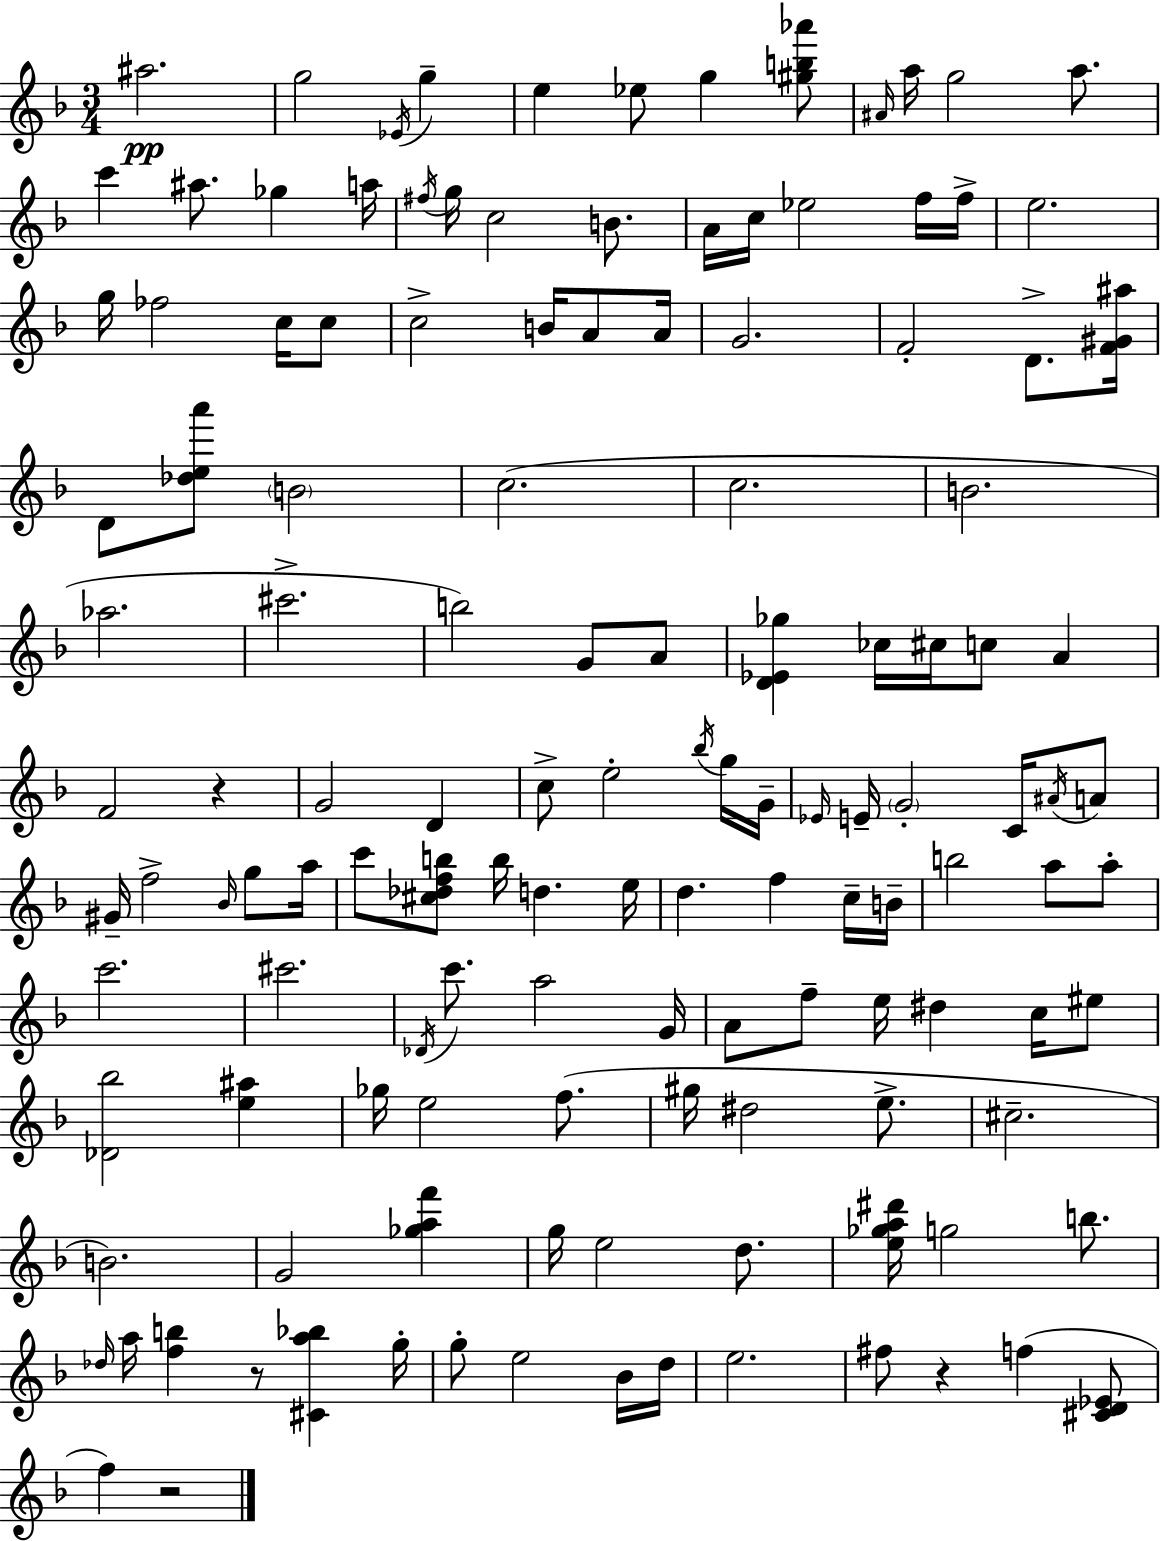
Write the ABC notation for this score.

X:1
T:
M:3/4
L:1/8
K:Dm
!pp!^a6 | g4 {/_E/2} !tenuto!g2 | e2 _e g2 [^g=b_a'] | {^A/2} =a/2 g4 =a3/2 |
c'2 ^a3/2 _g2 =a/2 | {/^f/2} g/2 c4 =B3/2 | A/2 c/2 _e4 f/2 !accent!f/2 | e6 |
g/2 _f4 c/2 c | !accent!c4 =B/2 A A/2 | G6 | .F4 !accent!D3/2 [F^G^a]/2 |
D [_dea'] =B4 | (c6 | c6 | =B6 |
_a6 | !accent!^c'6 | =b4) G A | [D_E_g]2 _c/2 ^c/2 =c A2 |
F4 z2 | G4 D2 | !accent!c .e4 {/b/2} g/2 !tenuto!G/2 | {_E/2} !tenuto!=E/2 .G4 C/2 {/^A/2} =A |
!tenuto!^G/2 !accent!f4 {B/2} =g a/2 | c' [^c_df=b] =b/2 =d3 e/2 | d3 f2 !tenuto!c/2 !tenuto!=B/2 | =b4 a .a |
c'6 | ^c'6 | {/_D/2} c'3/2 a4 G/2 | A !tenuto!f e/2 ^d2 c/2 ^e |
[_Db]4 [e^a]2 | _g/2 e4 (f3/2 | ^g/2 ^d4 !accent!e3/2 | !tenuto!^c6 |
=B6) | G4 [_gaf']2 | g/2 e4 d3/2 | [e_ga^d']/2 =g4 =b3/2 |
{_d/2} a/2 [f=b]2 z [^Ca_b]2 .g/2 | .g e4 B/2 d/2 | e6 | ^f z2 (=f2 [^CD_E] |
f2) z4 |]